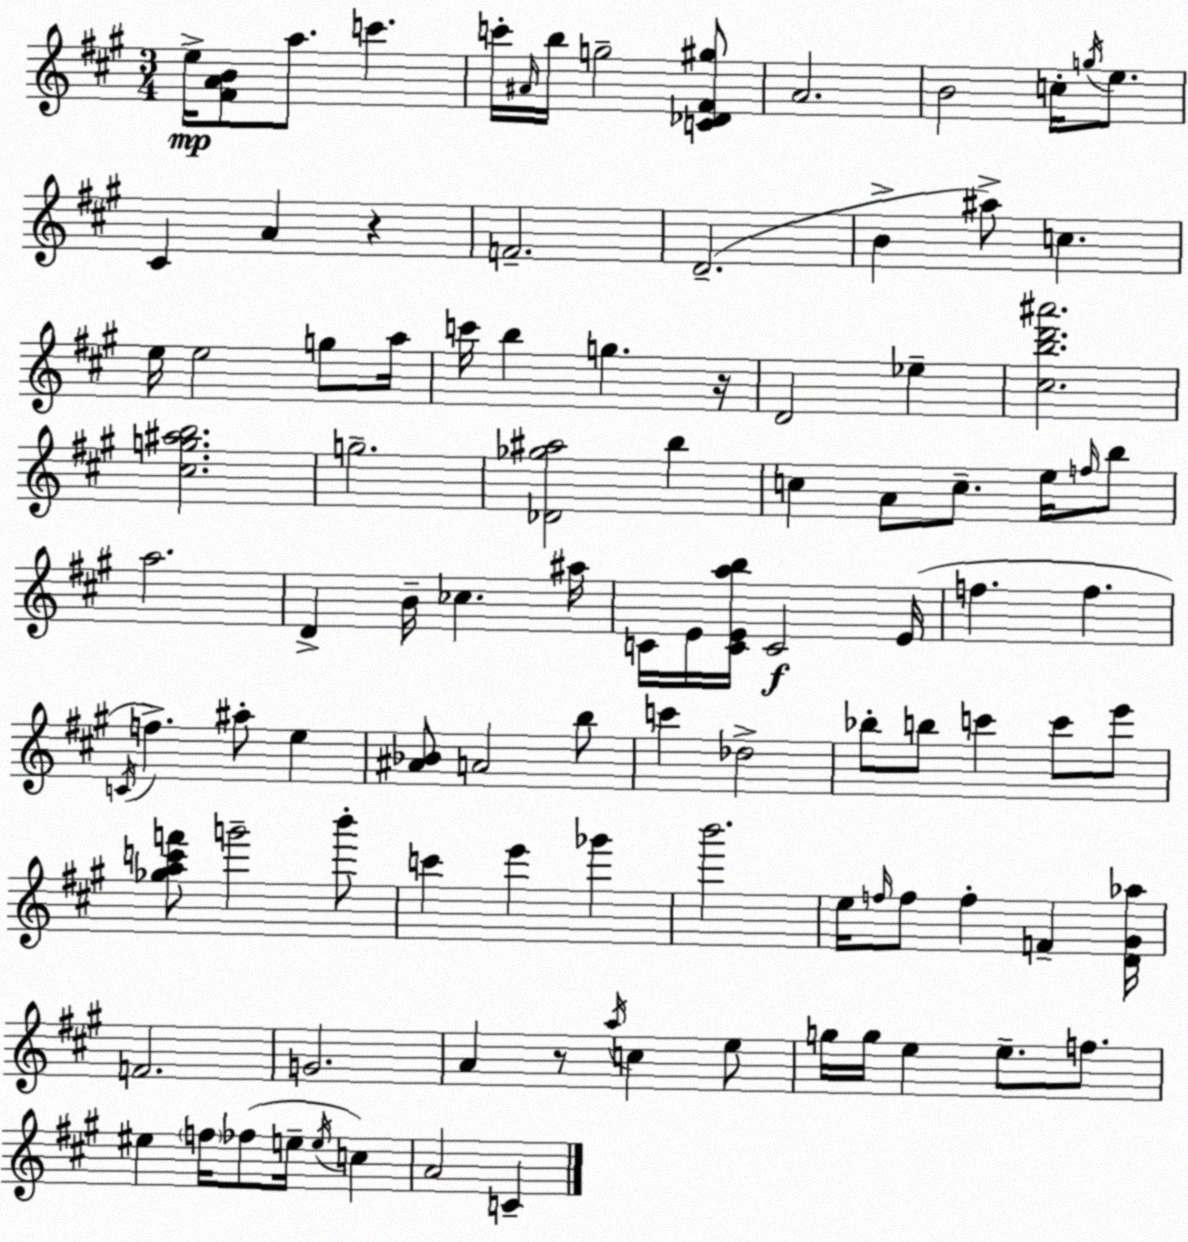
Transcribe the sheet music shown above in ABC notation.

X:1
T:
M:3/4
L:1/8
K:A
!mp!!accent!e/2 [FAB] a3/2 =c'3 | .=c'/2 {^A/2} b/2 !tenuto!=g4 [=C_DF^g] | A6 | B4 .=c/2 {/=g/2} e3/2 |
C2 A2 z2 | !tenuto!=F6 | (!tenuto!D6 | !accent!B2 !accent!^a) =c3 |
e/2 e4 =g a/2 | =c'/2 b2 =g3 z/2 | D4 !tenuto!_e2 | [cbd'^a']6 |
[c=g^ab]6 | !tenuto!=g6 | [_D_g^a]4 b2 | =c2 A !tenuto!=c3/2 e/2 {=f/2} b |
a6 | !accent!D2 !tenuto!B/2 _c3 ^a/2 | =C/2 E/2 [=CEab]/2 !f!=C4 (E/2 | =f3 =f3 |
{/=C/2} !accent!=f3) .^a e2 | [^A_B] =A4 =b | =c'2 !accent!_d4 | ._b =b =c'2 =c' e' |
[_ga=c'=f'] !tenuto!=g'4 .b' | =c'2 e'2 _g'2 | b'6 | e/2 {=f/2} =f .=f2 !tenuto!=F2 [DG_a]/2 |
=F6 | =G6 | A2 z {/a/2} =c2 e | =g/2 =g/2 e2 !tenuto!e3/2 =f3/2 |
^e2 =f/2 (_f !tenuto!=e/2 {/=e/2} =c2) | A4 !tenuto!=C2 |]